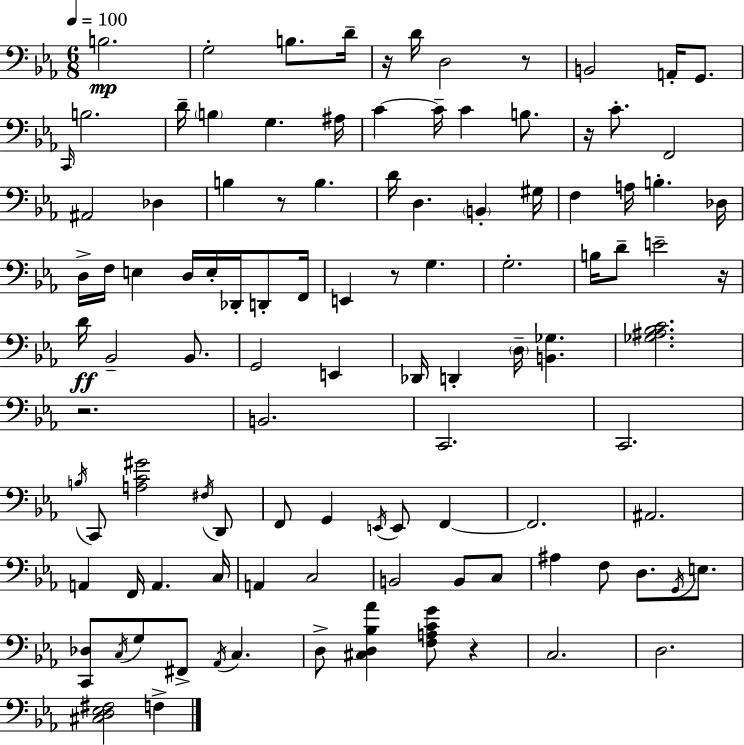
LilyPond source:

{
  \clef bass
  \numericTimeSignature
  \time 6/8
  \key c \minor
  \tempo 4 = 100
  b2.\mp | g2-. b8. d'16-- | r16 d'16 d2 r8 | b,2 a,16-. g,8. | \break \grace { c,16 } b2. | d'16-- \parenthesize b4 g4. ais16 | c'4~ c'16-- c'4 b8. | r16 c'8.-. f,2 | \break ais,2 des4 | b4 r8 b4. | d'16 d4. \parenthesize b,4-. gis16 | f4 a16 b4.-. des16 | \break d16-> f16 e4 d16 e16-. des,16-. d,8-. f,16 | e,4 r8 g4. | g2.-. | b16 d'8-- e'2-- r16 | \break d'16\ff bes,2-- bes,8. | g,2 e,4 | des,16 d,4-. \parenthesize d16-- <b, ges>4. | <ges ais bes c'>2. | \break r2. | b,2. | c,2. | c,2. | \break \acciaccatura { b16 } c,8 <a c' gis'>2 \acciaccatura { fis16 } d,8 | f,8 g,4 \acciaccatura { e,16 } e,8 f,4~ | f,2. | ais,2. | \break a,4 f,16 a,4. c16 | a,4 c2 | b,2 b,8 c8 | ais4 f8 d8. \acciaccatura { g,16 } e8. | \break <c, des>8 \acciaccatura { c16 } g8 fis,8-> \acciaccatura { aes,16 } c4. | d8-> <cis d bes aes'>4 <f a c' g'>8 r4 | c2. | d2. | \break <cis d ees fis>2 f4-> | \bar "|."
}